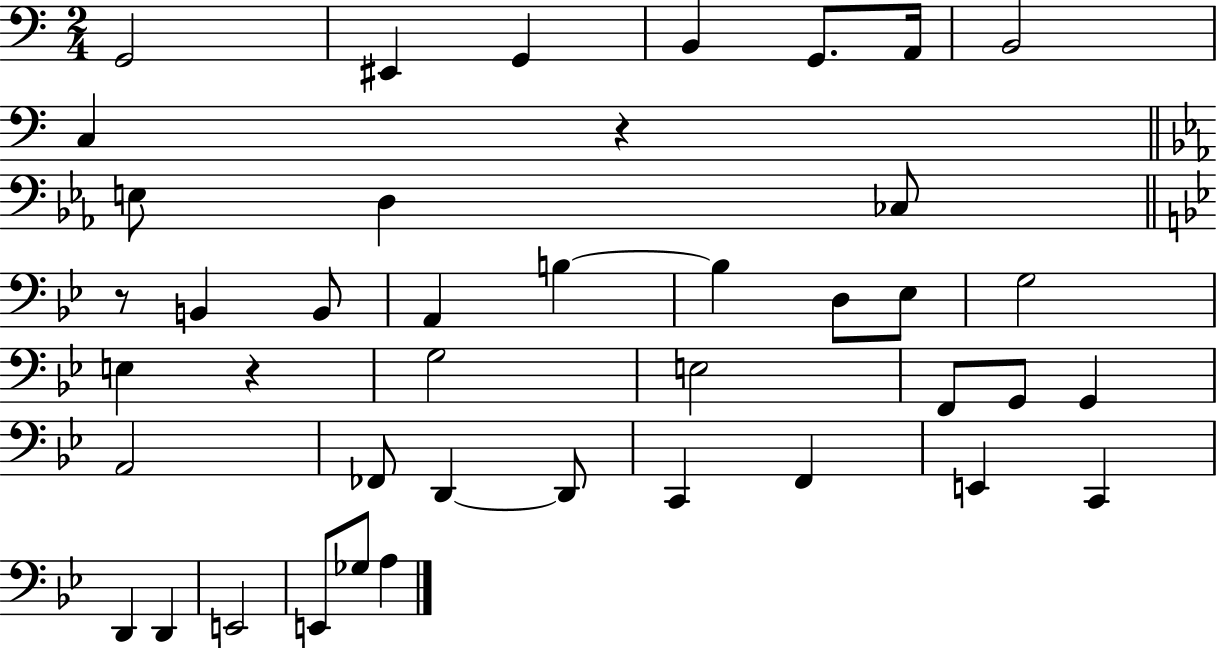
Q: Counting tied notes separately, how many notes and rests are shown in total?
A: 42